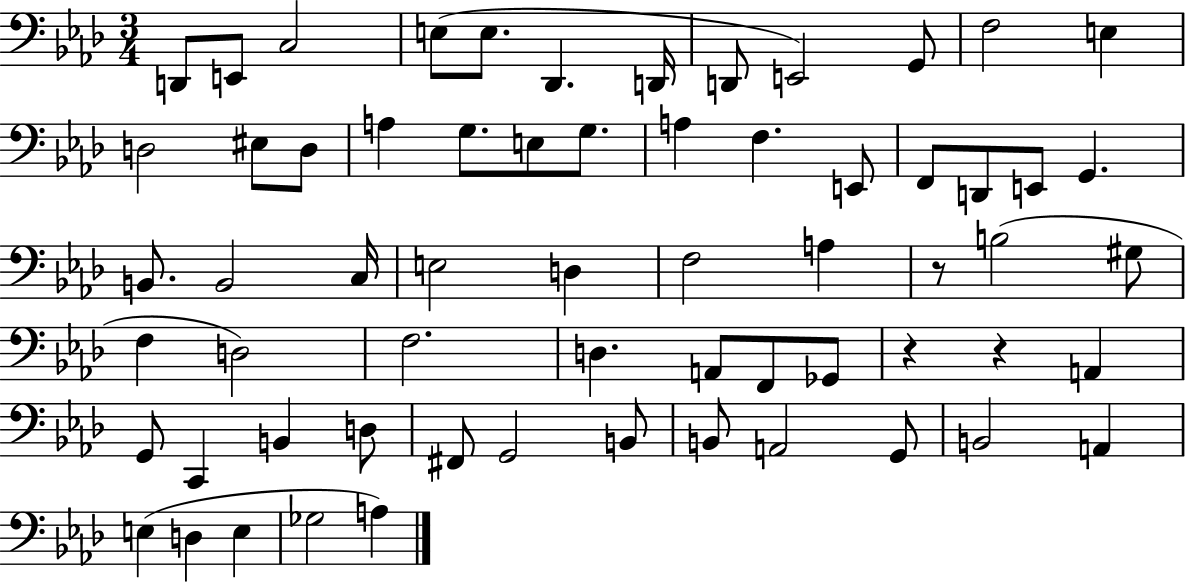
{
  \clef bass
  \numericTimeSignature
  \time 3/4
  \key aes \major
  d,8 e,8 c2 | e8( e8. des,4. d,16 | d,8 e,2) g,8 | f2 e4 | \break d2 eis8 d8 | a4 g8. e8 g8. | a4 f4. e,8 | f,8 d,8 e,8 g,4. | \break b,8. b,2 c16 | e2 d4 | f2 a4 | r8 b2( gis8 | \break f4 d2) | f2. | d4. a,8 f,8 ges,8 | r4 r4 a,4 | \break g,8 c,4 b,4 d8 | fis,8 g,2 b,8 | b,8 a,2 g,8 | b,2 a,4 | \break e4( d4 e4 | ges2 a4) | \bar "|."
}